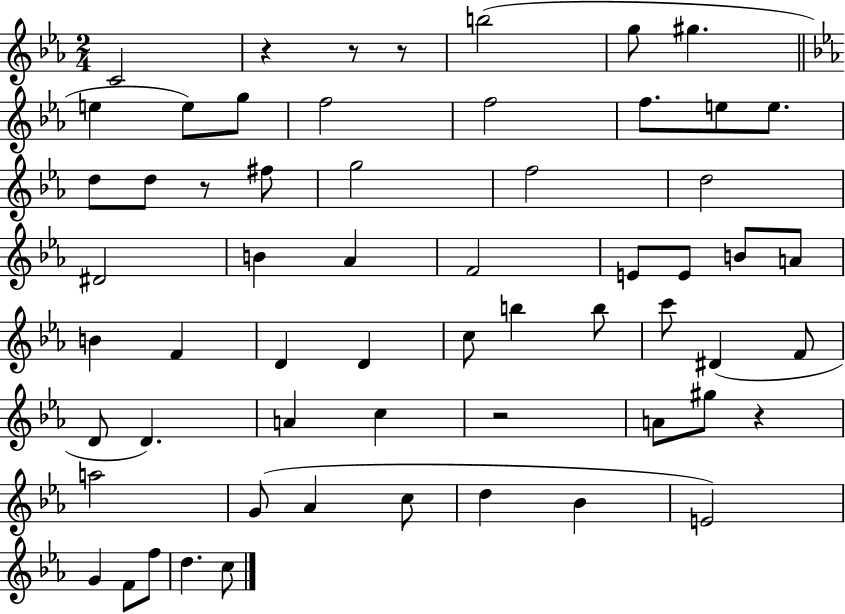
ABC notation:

X:1
T:
M:2/4
L:1/8
K:Eb
C4 | z2 z z | (=b4 | g ^g3 ||
K:Eb
=e2 =e) g | f4 | f4 | f3/2 =e =e3/2 |
d d z ^f | g4 | f4 | d4 |
^D4 | =B2 A2 | F4 | =E =E =B =A |
=B2 F2 | D2 D2 | c =b2 =b | c' (^D2 F |
D D3) | =A2 c2 | z4 | =A ^g z2 |
=a4 | (G A2 c | d2 B2 | =E4) |
G2 F f | d3 c |]